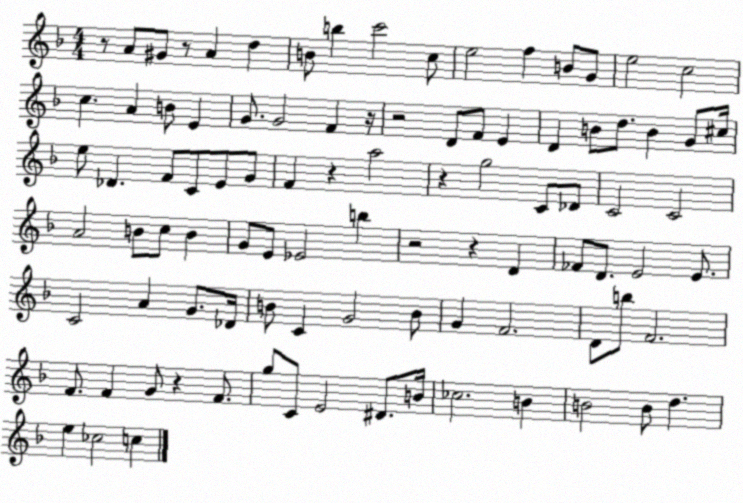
X:1
T:
M:4/4
L:1/8
K:F
z A ^G z A2 d2 | =B =b2 c'4 c | e4 f2 =B G | e4 c4 |
c3 A2 =B E2 | G3/2 G4 F2 z/2 | z4 D F E2 | D2 =B d3/2 =B2 G ^c/2 |
e _D3 F C E G | F2 z2 a4 | z2 g4 C _D | C4 C4 |
A4 =B c =B2 | G E _E4 =b2 | z4 z2 D2 | _F D3/2 E4 E3/2 |
C4 A2 G3/2 _D/2 | =B C2 G4 =B | G2 F6 | D =b F6 |
F3/2 F2 G z2 F3/2 | g C E4 ^D3/2 =B/2 | _c6 =B2 | =B4 =B d3 |
e2 _c4 =c2 |]